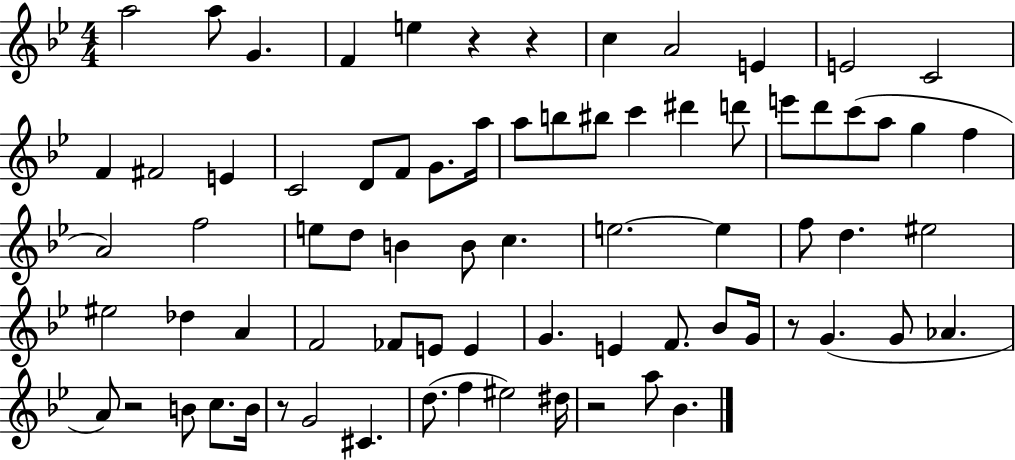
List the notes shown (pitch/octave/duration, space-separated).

A5/h A5/e G4/q. F4/q E5/q R/q R/q C5/q A4/h E4/q E4/h C4/h F4/q F#4/h E4/q C4/h D4/e F4/e G4/e. A5/s A5/e B5/e B#5/e C6/q D#6/q D6/e E6/e D6/e C6/e A5/e G5/q F5/q A4/h F5/h E5/e D5/e B4/q B4/e C5/q. E5/h. E5/q F5/e D5/q. E#5/h E#5/h Db5/q A4/q F4/h Fb4/e E4/e E4/q G4/q. E4/q F4/e. Bb4/e G4/s R/e G4/q. G4/e Ab4/q. A4/e R/h B4/e C5/e. B4/s R/e G4/h C#4/q. D5/e. F5/q E#5/h D#5/s R/h A5/e Bb4/q.